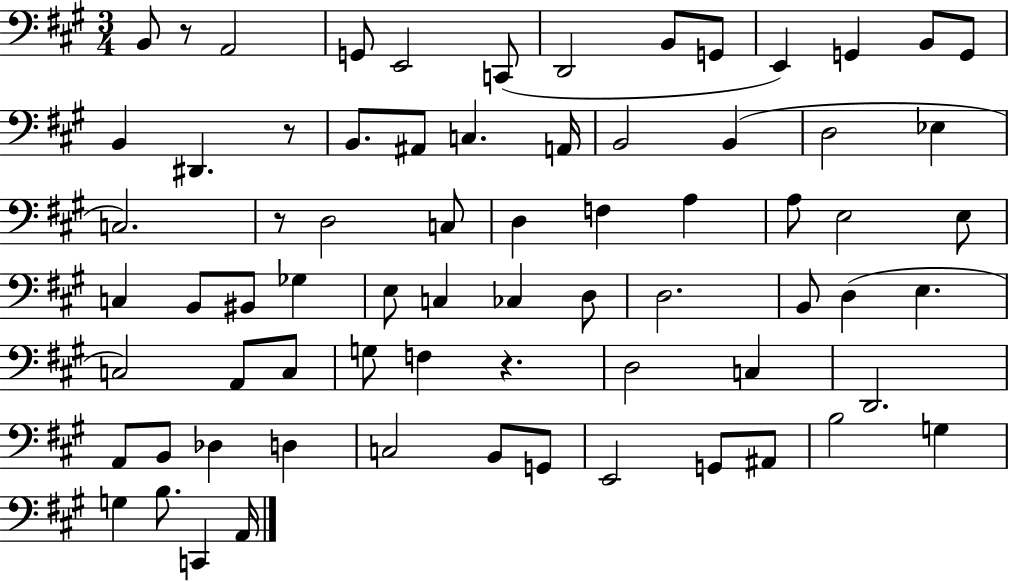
{
  \clef bass
  \numericTimeSignature
  \time 3/4
  \key a \major
  b,8 r8 a,2 | g,8 e,2 c,8( | d,2 b,8 g,8 | e,4) g,4 b,8 g,8 | \break b,4 dis,4. r8 | b,8. ais,8 c4. a,16 | b,2 b,4( | d2 ees4 | \break c2.) | r8 d2 c8 | d4 f4 a4 | a8 e2 e8 | \break c4 b,8 bis,8 ges4 | e8 c4 ces4 d8 | d2. | b,8 d4( e4. | \break c2) a,8 c8 | g8 f4 r4. | d2 c4 | d,2. | \break a,8 b,8 des4 d4 | c2 b,8 g,8 | e,2 g,8 ais,8 | b2 g4 | \break g4 b8. c,4 a,16 | \bar "|."
}